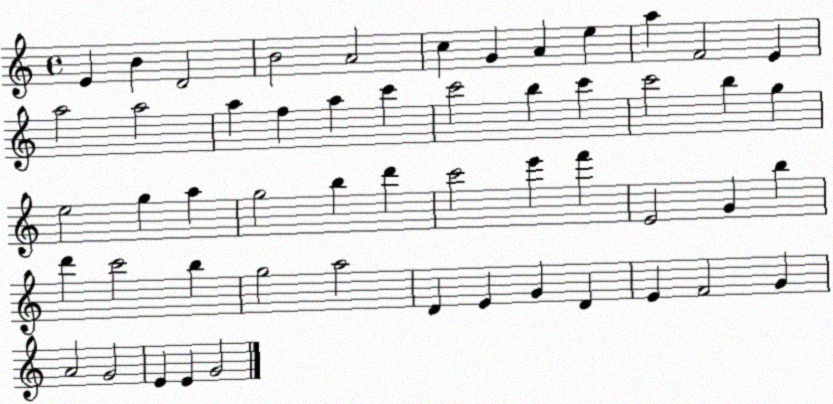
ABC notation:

X:1
T:
M:C
L:1/8
K:C
E2 B2 D4 | B4 A4 | c2 G2 A2 e2 | a2 F4 E2 |
a4 a4 | a2 f2 a2 c'2 | c'4 b2 c'2 | c'4 b2 g2 |
e4 g2 a2 | g4 b2 d'2 | c'4 e'2 f'2 | E4 G2 b2 |
d'2 c'4 b2 | g4 a4 | D2 E2 G2 D2 | E2 F4 G2 |
A4 G4 | E2 E2 G4 |]